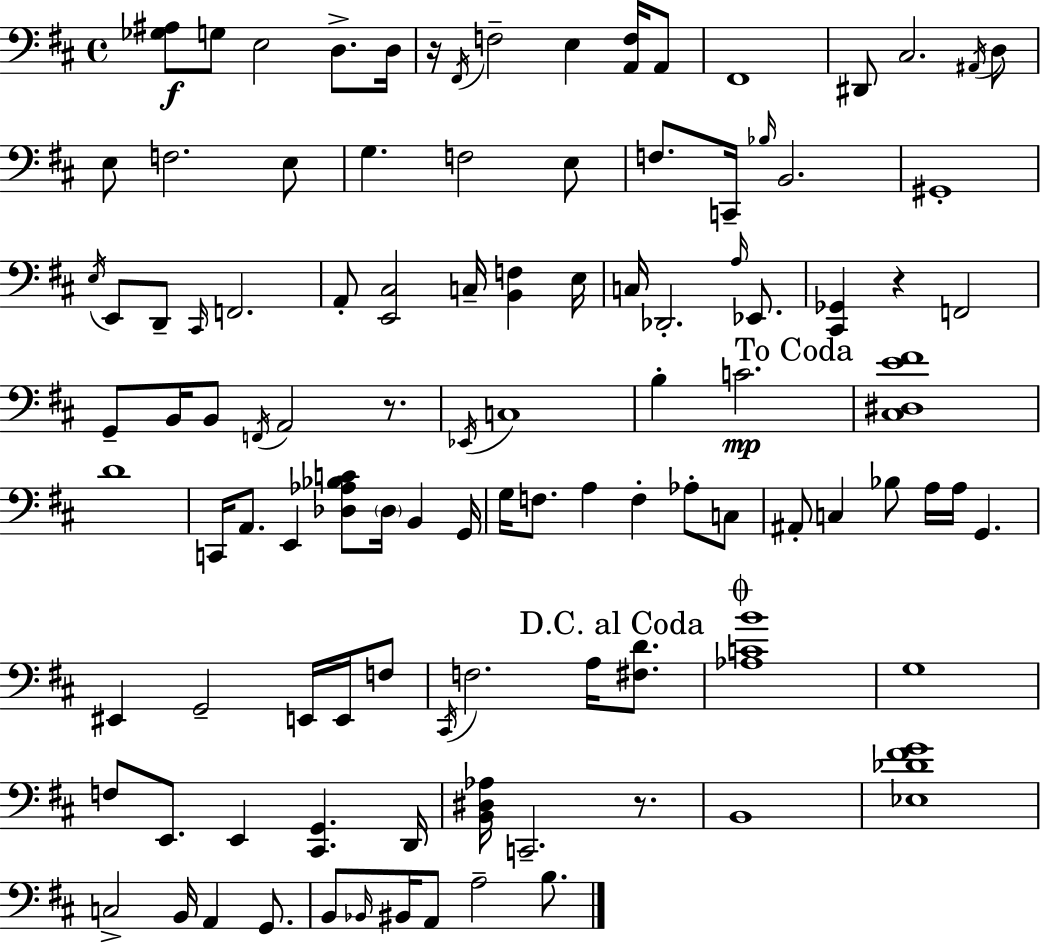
X:1
T:
M:C
L:1/8
K:D clef=bass
!f![_G,^A,] =G, E,4 !accent!D,3/2 D,/2 | z/2 {/F,,/2} !tenuto!=F,4 E,2 [A,,=F,]/2 A,, | F,,8 | ^D,, C,6 {/^A,,/2} =D, |
E, =F,6 E, | G,3 =F,4 E, | =F,3/2 !tenuto!=C,,/2 {_B,/2} =B,,6 | .^G,,8 |
{/E,/2} E,, !tenuto!D,, {C,,/2} =F,,6 | .A,, [E,,C,]4 !tenuto!=C,/2 [B,,=F,]2 E,/2 | =C,/2 ._D,,6 {A,/2} _E,,3/2 | [C,,_G,,]2 z2 =F,,4 |
!tenuto!G,, B,,/2 B,, {/=F,,/2} A,,4 z3/2 | {/_E,,/2} =C,8 | .B,2 !mp!=C6 "^To Coda"| [C,^D,EF]8 |
D8 | =C,,/2 A,,3/2 E,,2 [_D,_A,_B,=C] _D,/2 =B,,2 G,,/2 | G,/2 =F,3/2 A,2 .=F,2 ._A, =C, | .^A,, =C,2 _B, =A,/2 =A,/2 G,,3 |
^E,,2 !tenuto!G,,4 =E,,/2 =E,,/2 =F, | {/C,,/2} =F,6 A,/2 [^F,D]3/2 "^D.C. al Coda"| !coda![_A,=CB]8 | G,8 |
=F, E,,3/2 E,,2 [C,,G,,]3 D,,/2 | [B,,^D,_A,]/2 !tenuto!=C,,6 z3/2 | B,,8 | [_E,_DFG]8 |
!accent!=C,4 B,,/2 A,,2 G,,3/2 | B,, {_B,,/2} ^B,,/2 A,, !tenuto!A,4 =B,3/2 |]